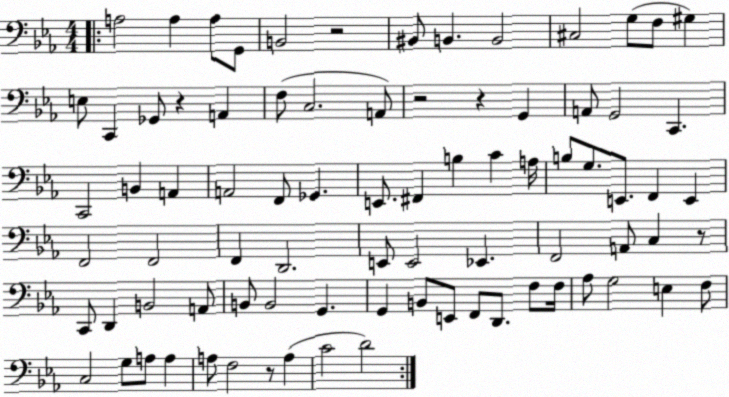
X:1
T:
M:4/4
L:1/8
K:Eb clef=bass
|: =A,4 =A,2 =A, G,, | =B,,4 z4 | ^B,, =B,,3 =B,,4 | ^C,4 (G, F, ^G,2) |
=E, C,,2 _G,, z2 =A,,2 | (F, C,6 =A,,) | z4 z2 G,,2 | =A,, G,,4 C,,3 |
C,,4 =B,,2 =A,,2 | =A,,4 F,, _G,,3 | =E,,3/2 ^F,,2 =B,2 C2 =A,/2 | =B, G,3/2 =E,,3/2 F,,2 =E,,2 |
F,,4 F,,4 | F,,2 D,,6 | =E,, =E,,4 _E,,3 | F,,4 =A,, C,2 z |
C,, D,,2 =B,,4 =A,, | =B,, =B,,4 G,,3 | G,,2 =B,, =E,, F,, D,,3/2 F, F,/2 | A, G,4 =E,2 F, |
C,4 G, =A, =A,2 | =A, F,4 z (=A,2 | C4 D4) :|